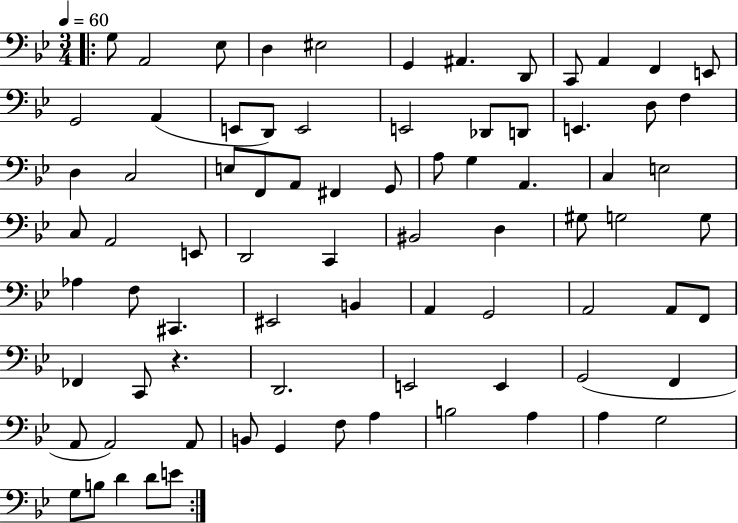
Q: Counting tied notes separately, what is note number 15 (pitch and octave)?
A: E2